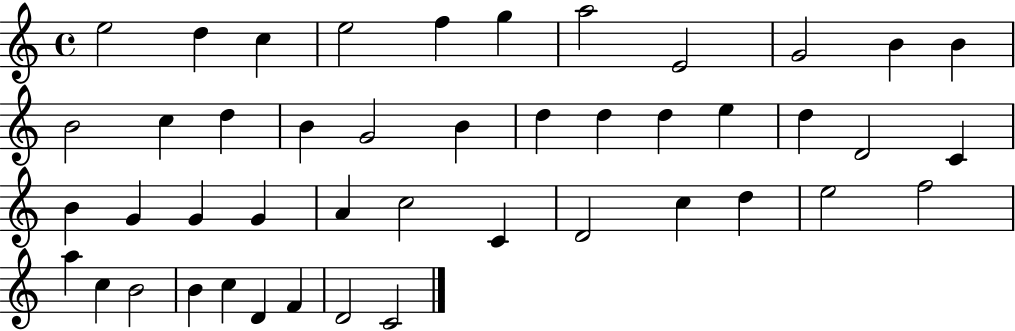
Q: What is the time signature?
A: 4/4